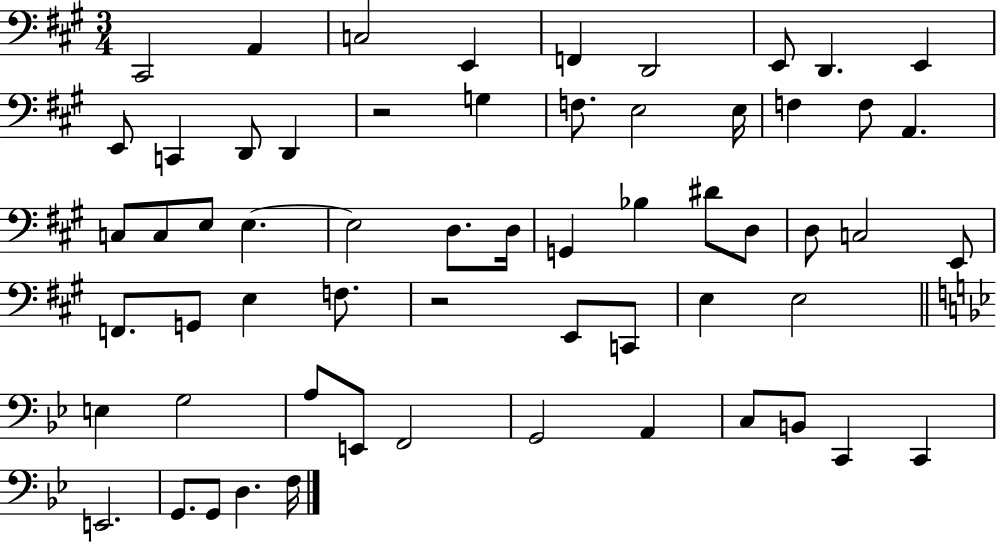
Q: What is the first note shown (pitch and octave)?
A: C#2